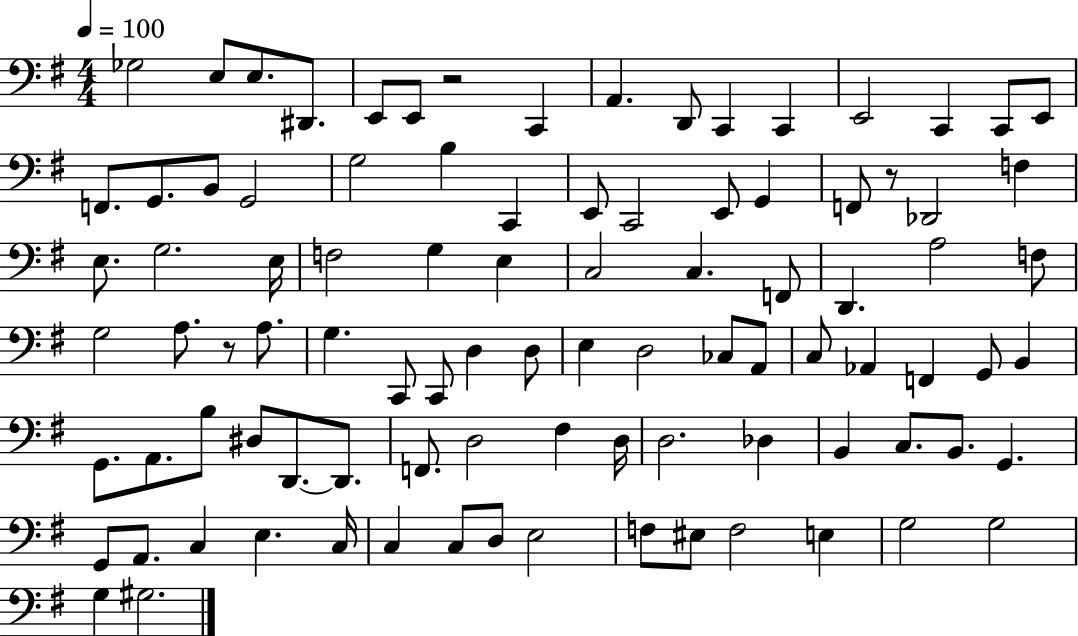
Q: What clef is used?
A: bass